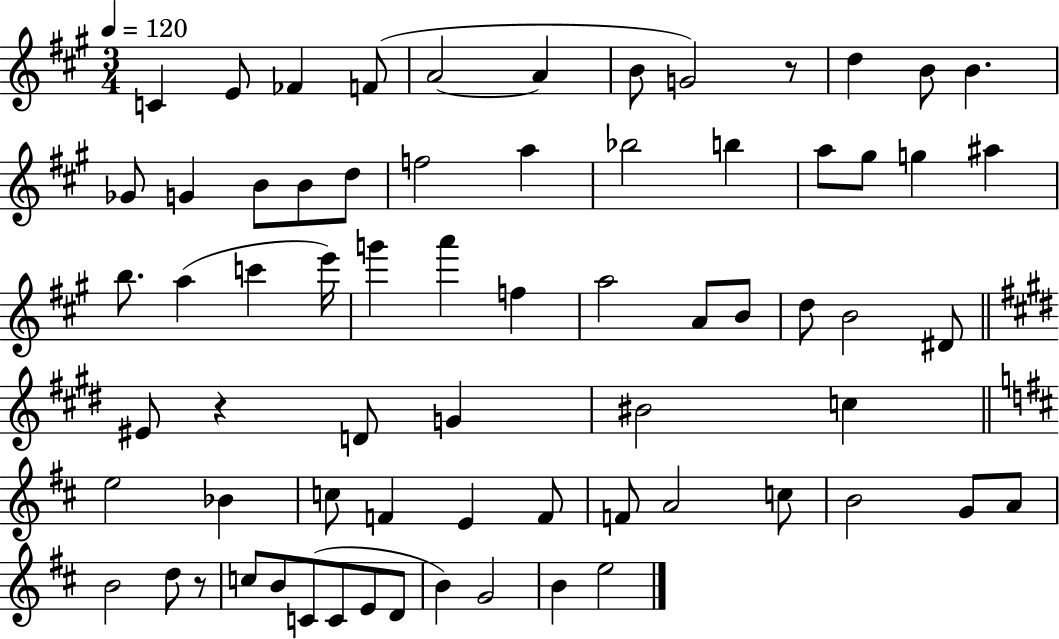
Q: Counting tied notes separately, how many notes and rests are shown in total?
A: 69